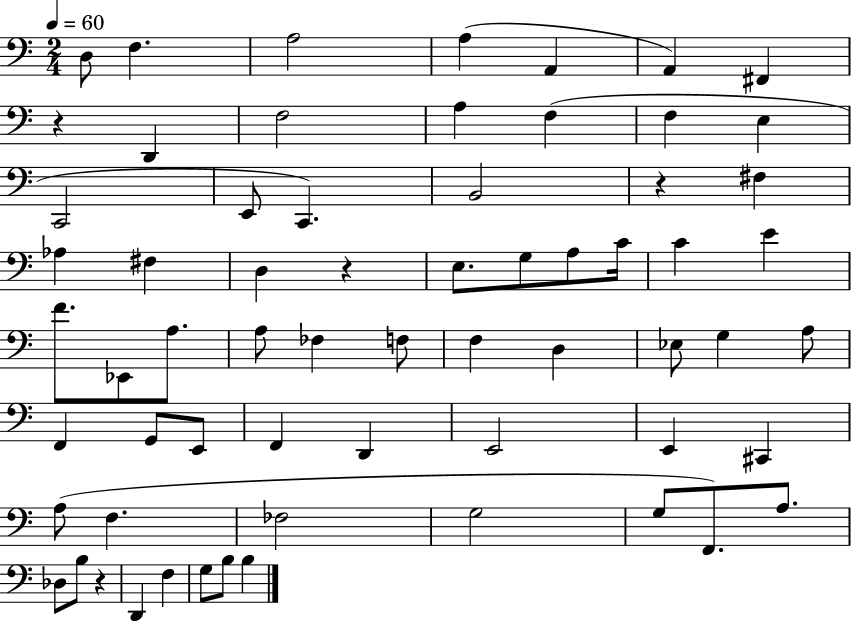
{
  \clef bass
  \numericTimeSignature
  \time 2/4
  \key c \major
  \tempo 4 = 60
  d8 f4. | a2 | a4( a,4 | a,4) fis,4 | \break r4 d,4 | f2 | a4 f4( | f4 e4 | \break c,2 | e,8 c,4.) | b,2 | r4 fis4 | \break aes4 fis4 | d4 r4 | e8. g8 a8 c'16 | c'4 e'4 | \break f'8. ees,8 a8. | a8 fes4 f8 | f4 d4 | ees8 g4 a8 | \break f,4 g,8 e,8 | f,4 d,4 | e,2 | e,4 cis,4 | \break a8( f4. | fes2 | g2 | g8 f,8.) a8. | \break des8 b8 r4 | d,4 f4 | g8 b8 b4 | \bar "|."
}